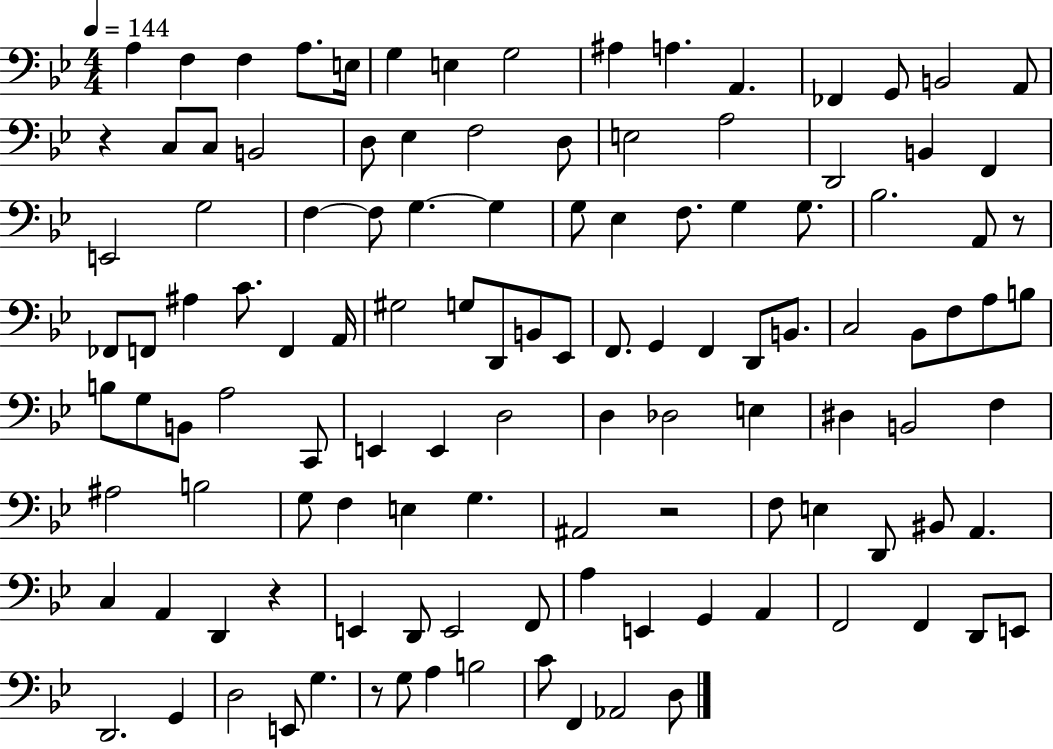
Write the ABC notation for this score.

X:1
T:
M:4/4
L:1/8
Q:1/4=144
K:Bb clef=bass
A,2 F,2 F,2 A,3/2 =E,/2 | G,2 =E,2 G,4 | ^A,2 =A,3 =A,,3 | _F,,2 G,, =B,,4 A,, |
z2 C, C, =B,,4 | D, E,2 F,4 D, | =E,4 A,4 | D,,4 =B,,2 F,,2 |
=E,,4 G,4 | F,2- F, G,3- G,2 | G, E,2 F,3/2 G,2 G,3/2 | B,6 A,, z |
_F,, =F,, ^A,2 C3/2 =F,,2 =A,,/2 | ^G,4 =G, D,, =B,, E,, | F,,3/2 G,,2 F,,2 D,, =B,,3/2 | C,4 B,, F, A, =B, |
=B, G, =B,, A,4 C,, | =E,,2 =E,,2 D,4 | D,2 _D,4 =E,2 | ^D,2 =B,,4 F,2 |
^A,4 =B,4 | G, F,2 =E,2 G,3 | ^A,,4 z4 | F, =E,2 D,, ^B,, A,,3 |
C,2 A,,2 D,,2 z2 | =E,,2 D,, =E,,4 F,, | A,2 =E,,2 G,,2 A,,2 | F,,4 F,,2 D,, =E,, |
D,,6 G,,2 | D,4 =E,, G,3 | z G, A,2 =B,4 | C F,,2 _A,,4 D, |]